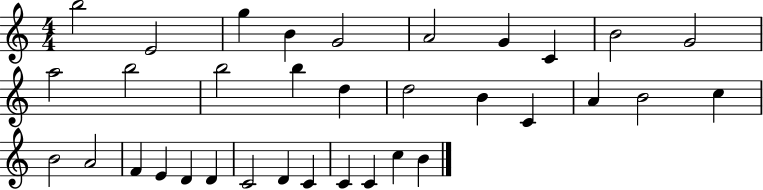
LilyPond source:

{
  \clef treble
  \numericTimeSignature
  \time 4/4
  \key c \major
  b''2 e'2 | g''4 b'4 g'2 | a'2 g'4 c'4 | b'2 g'2 | \break a''2 b''2 | b''2 b''4 d''4 | d''2 b'4 c'4 | a'4 b'2 c''4 | \break b'2 a'2 | f'4 e'4 d'4 d'4 | c'2 d'4 c'4 | c'4 c'4 c''4 b'4 | \break \bar "|."
}